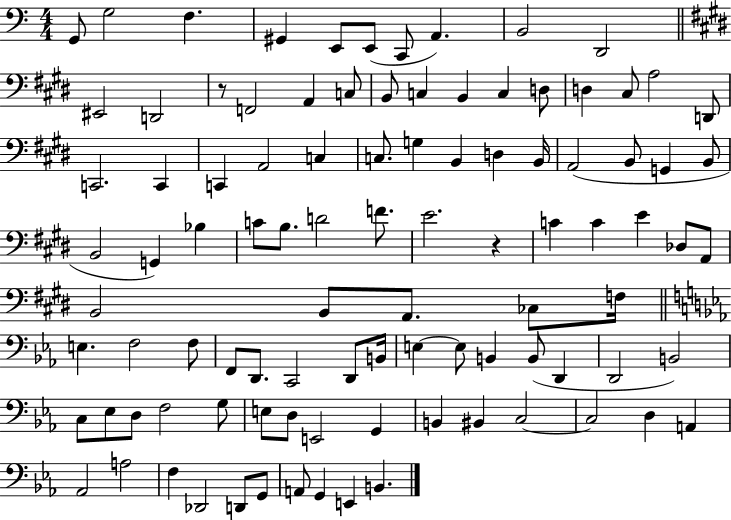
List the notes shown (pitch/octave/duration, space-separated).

G2/e G3/h F3/q. G#2/q E2/e E2/e C2/e A2/q. B2/h D2/h E#2/h D2/h R/e F2/h A2/q C3/e B2/e C3/q B2/q C3/q D3/e D3/q C#3/e A3/h D2/e C2/h. C2/q C2/q A2/h C3/q C3/e. G3/q B2/q D3/q B2/s A2/h B2/e G2/q B2/e B2/h G2/q Bb3/q C4/e B3/e. D4/h F4/e. E4/h. R/q C4/q C4/q E4/q Db3/e A2/e B2/h B2/e A2/e. Cb3/e F3/s E3/q. F3/h F3/e F2/e D2/e. C2/h D2/e B2/s E3/q E3/e B2/q B2/e D2/q D2/h B2/h C3/e Eb3/e D3/e F3/h G3/e E3/e D3/e E2/h G2/q B2/q B#2/q C3/h C3/h D3/q A2/q Ab2/h A3/h F3/q Db2/h D2/e G2/e A2/e G2/q E2/q B2/q.